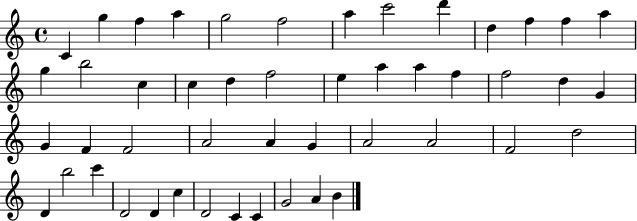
C4/q G5/q F5/q A5/q G5/h F5/h A5/q C6/h D6/q D5/q F5/q F5/q A5/q G5/q B5/h C5/q C5/q D5/q F5/h E5/q A5/q A5/q F5/q F5/h D5/q G4/q G4/q F4/q F4/h A4/h A4/q G4/q A4/h A4/h F4/h D5/h D4/q B5/h C6/q D4/h D4/q C5/q D4/h C4/q C4/q G4/h A4/q B4/q